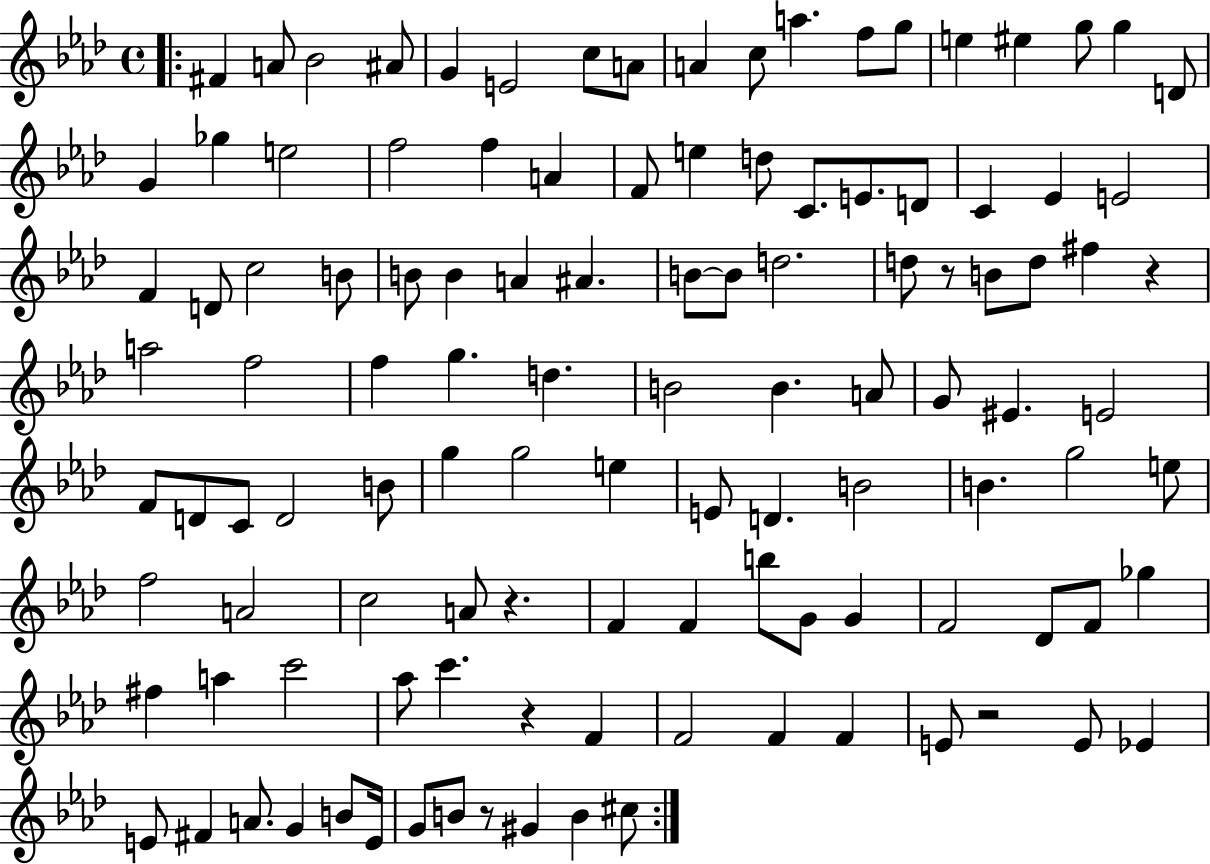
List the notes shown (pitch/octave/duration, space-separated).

F#4/q A4/e Bb4/h A#4/e G4/q E4/h C5/e A4/e A4/q C5/e A5/q. F5/e G5/e E5/q E#5/q G5/e G5/q D4/e G4/q Gb5/q E5/h F5/h F5/q A4/q F4/e E5/q D5/e C4/e. E4/e. D4/e C4/q Eb4/q E4/h F4/q D4/e C5/h B4/e B4/e B4/q A4/q A#4/q. B4/e B4/e D5/h. D5/e R/e B4/e D5/e F#5/q R/q A5/h F5/h F5/q G5/q. D5/q. B4/h B4/q. A4/e G4/e E#4/q. E4/h F4/e D4/e C4/e D4/h B4/e G5/q G5/h E5/q E4/e D4/q. B4/h B4/q. G5/h E5/e F5/h A4/h C5/h A4/e R/q. F4/q F4/q B5/e G4/e G4/q F4/h Db4/e F4/e Gb5/q F#5/q A5/q C6/h Ab5/e C6/q. R/q F4/q F4/h F4/q F4/q E4/e R/h E4/e Eb4/q E4/e F#4/q A4/e. G4/q B4/e E4/s G4/e B4/e R/e G#4/q B4/q C#5/e